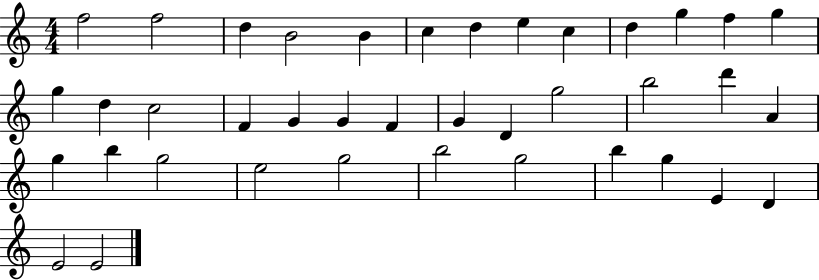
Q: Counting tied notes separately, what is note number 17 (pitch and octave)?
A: F4